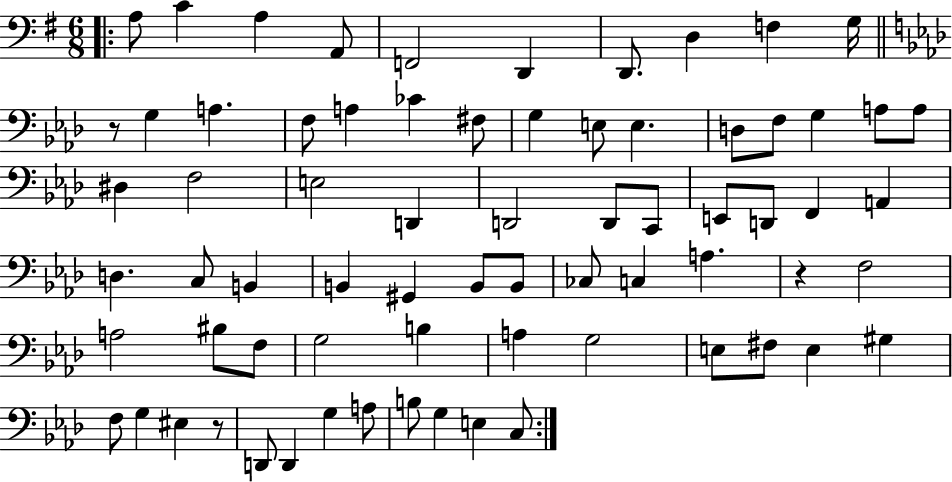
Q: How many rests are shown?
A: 3